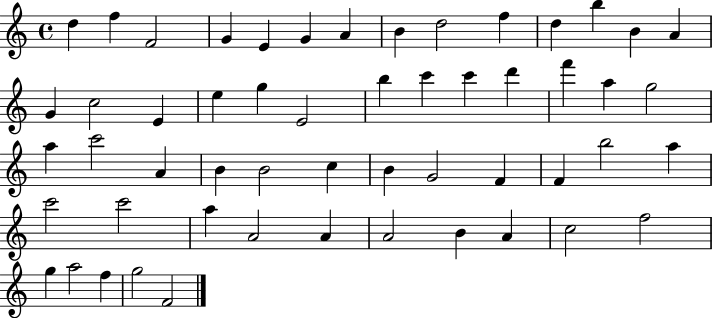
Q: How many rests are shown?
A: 0